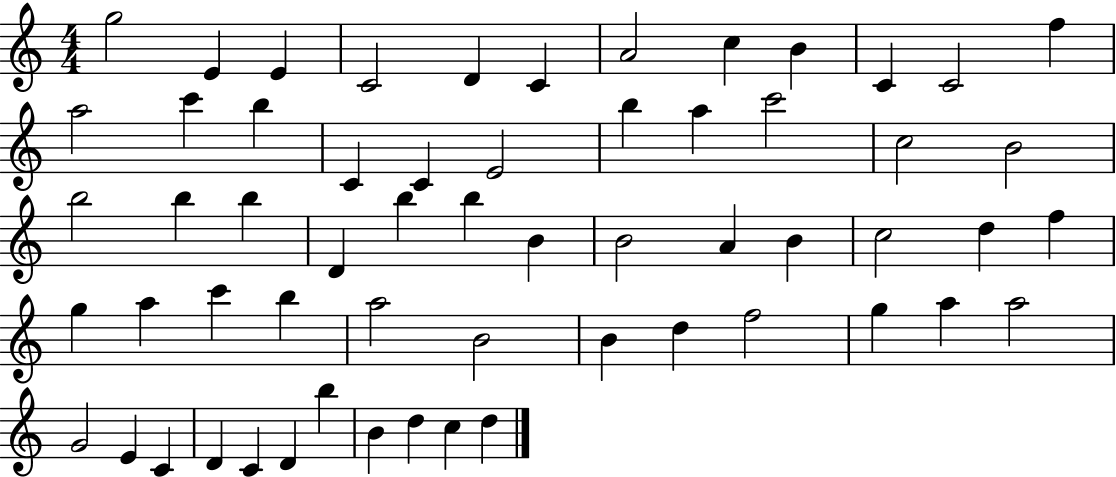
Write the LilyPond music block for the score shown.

{
  \clef treble
  \numericTimeSignature
  \time 4/4
  \key c \major
  g''2 e'4 e'4 | c'2 d'4 c'4 | a'2 c''4 b'4 | c'4 c'2 f''4 | \break a''2 c'''4 b''4 | c'4 c'4 e'2 | b''4 a''4 c'''2 | c''2 b'2 | \break b''2 b''4 b''4 | d'4 b''4 b''4 b'4 | b'2 a'4 b'4 | c''2 d''4 f''4 | \break g''4 a''4 c'''4 b''4 | a''2 b'2 | b'4 d''4 f''2 | g''4 a''4 a''2 | \break g'2 e'4 c'4 | d'4 c'4 d'4 b''4 | b'4 d''4 c''4 d''4 | \bar "|."
}